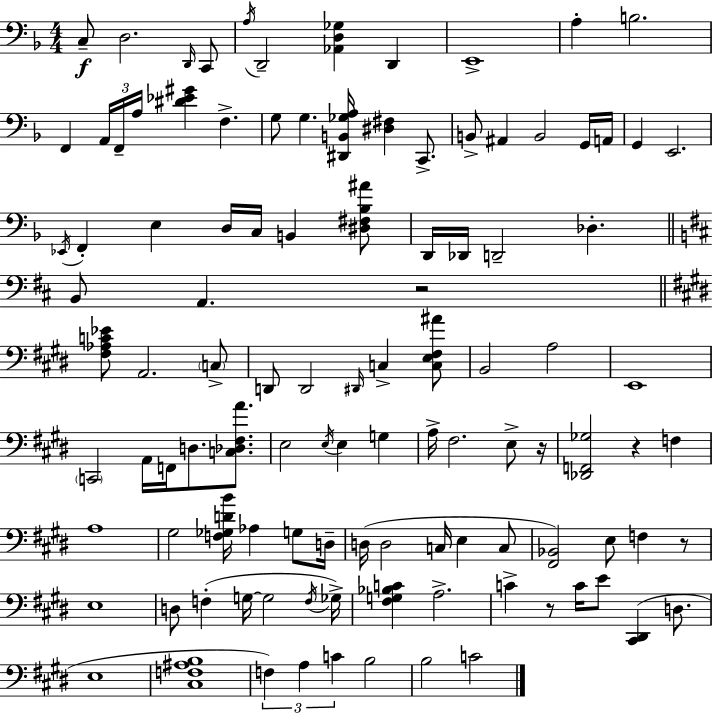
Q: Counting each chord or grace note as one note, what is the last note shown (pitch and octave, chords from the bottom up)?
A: C4